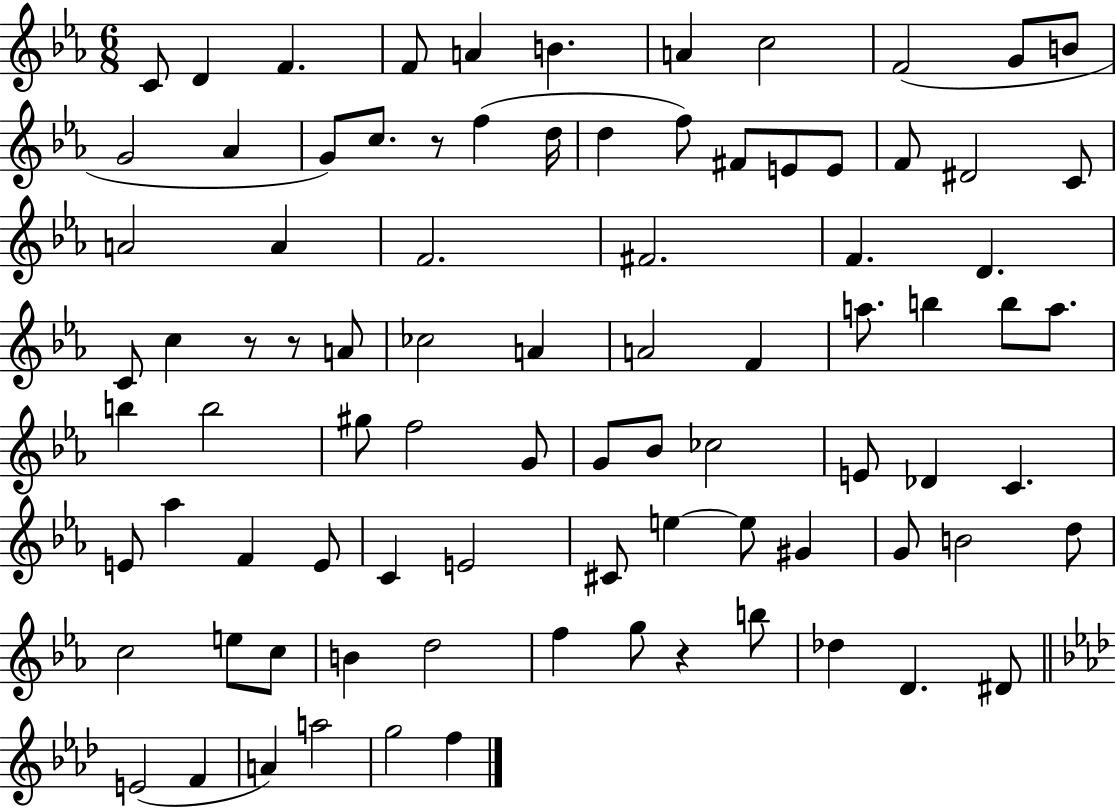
{
  \clef treble
  \numericTimeSignature
  \time 6/8
  \key ees \major
  c'8 d'4 f'4. | f'8 a'4 b'4. | a'4 c''2 | f'2( g'8 b'8 | \break g'2 aes'4 | g'8) c''8. r8 f''4( d''16 | d''4 f''8) fis'8 e'8 e'8 | f'8 dis'2 c'8 | \break a'2 a'4 | f'2. | fis'2. | f'4. d'4. | \break c'8 c''4 r8 r8 a'8 | ces''2 a'4 | a'2 f'4 | a''8. b''4 b''8 a''8. | \break b''4 b''2 | gis''8 f''2 g'8 | g'8 bes'8 ces''2 | e'8 des'4 c'4. | \break e'8 aes''4 f'4 e'8 | c'4 e'2 | cis'8 e''4~ e''8 gis'4 | g'8 b'2 d''8 | \break c''2 e''8 c''8 | b'4 d''2 | f''4 g''8 r4 b''8 | des''4 d'4. dis'8 | \break \bar "||" \break \key f \minor e'2( f'4 | a'4) a''2 | g''2 f''4 | \bar "|."
}